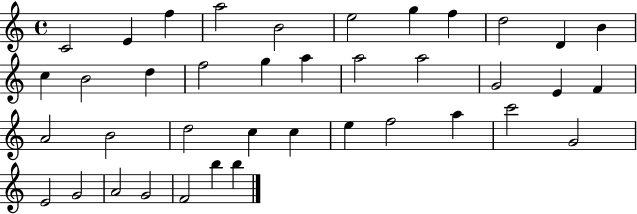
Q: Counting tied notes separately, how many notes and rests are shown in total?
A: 39